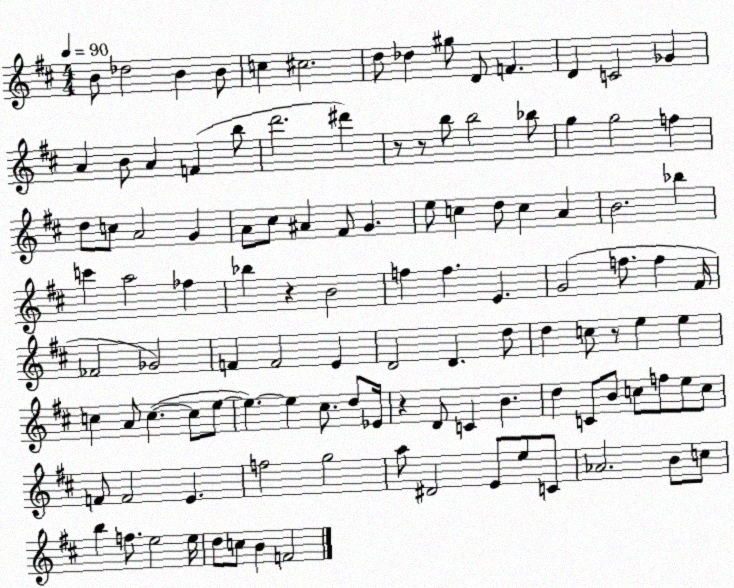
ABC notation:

X:1
T:
M:4/4
L:1/8
Q:1/4=90
K:D
B _d4 B2 B | =c2 ^c6 | d _d2 ^g =D =F3 | D2 =C4 _G2 |
A2 B A2 (=F2 b | d'6 ^d'2) | z z b b4 _b | g2 g4 =f2 |
d =c A4 G2 | A c ^A2 F G3 | e =c2 d =c2 A2 | B6 _b2 |
=c'2 a4 _f2 | _b2 z2 =B4 | =f2 =f3 E3 | (G4 =f3/2 =f2 ^F/2 |
_F4 _G4) | =F2 =F4 E2 | D4 D3 d | d2 =c z e2 e2 |
=c2 A (=c3- =c e- | e3-) e2 c3/2 d _E/2 | z2 D =C2 B3 | d2 =C B =c =f e =c |
=F =F4 E3 | =f4 g4 | a ^D4 E e =C | _A6 B =c |
b2 =f3/2 e4 e/2 | d =c B2 =F4 |]